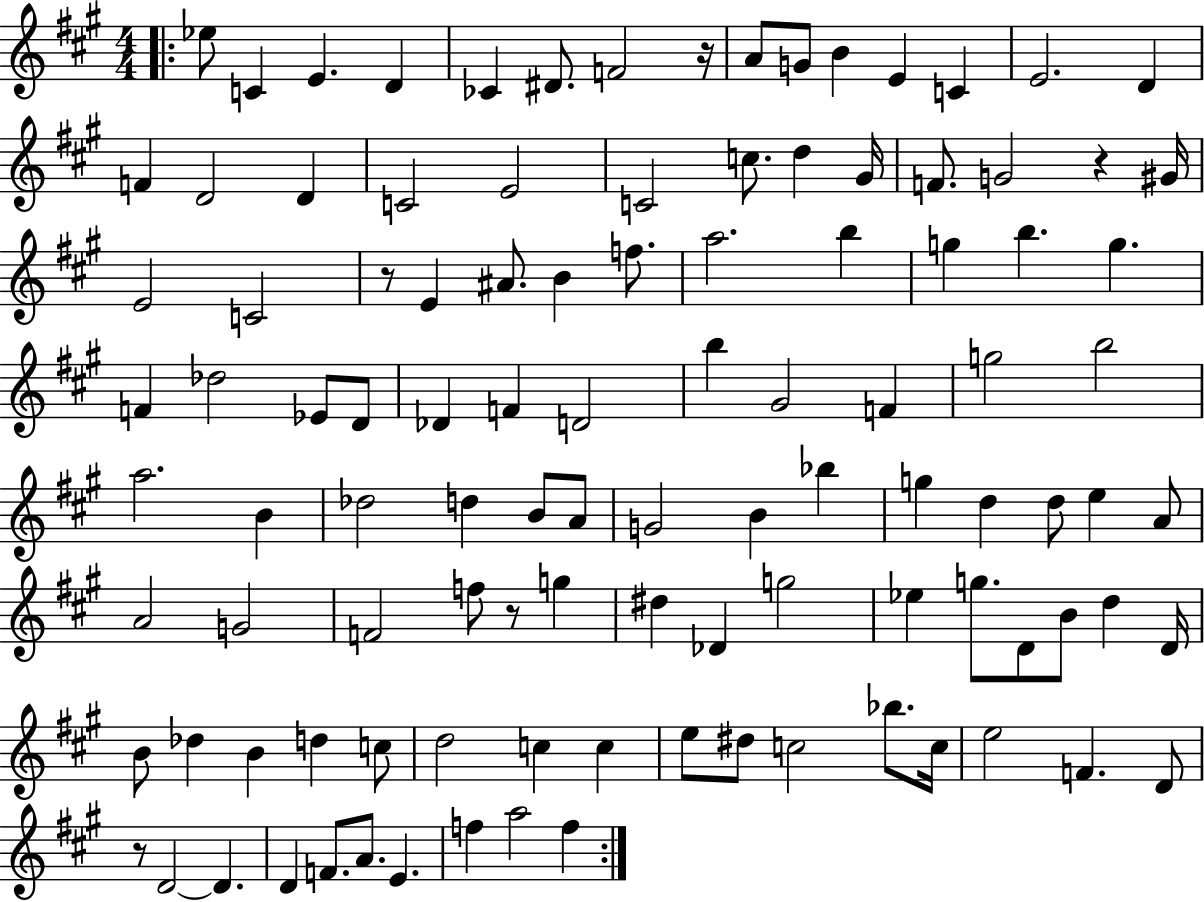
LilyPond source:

{
  \clef treble
  \numericTimeSignature
  \time 4/4
  \key a \major
  \repeat volta 2 { \bar ".|:" ees''8 c'4 e'4. d'4 | ces'4 dis'8. f'2 r16 | a'8 g'8 b'4 e'4 c'4 | e'2. d'4 | \break f'4 d'2 d'4 | c'2 e'2 | c'2 c''8. d''4 gis'16 | f'8. g'2 r4 gis'16 | \break e'2 c'2 | r8 e'4 ais'8. b'4 f''8. | a''2. b''4 | g''4 b''4. g''4. | \break f'4 des''2 ees'8 d'8 | des'4 f'4 d'2 | b''4 gis'2 f'4 | g''2 b''2 | \break a''2. b'4 | des''2 d''4 b'8 a'8 | g'2 b'4 bes''4 | g''4 d''4 d''8 e''4 a'8 | \break a'2 g'2 | f'2 f''8 r8 g''4 | dis''4 des'4 g''2 | ees''4 g''8. d'8 b'8 d''4 d'16 | \break b'8 des''4 b'4 d''4 c''8 | d''2 c''4 c''4 | e''8 dis''8 c''2 bes''8. c''16 | e''2 f'4. d'8 | \break r8 d'2~ d'4. | d'4 f'8. a'8. e'4. | f''4 a''2 f''4 | }
}